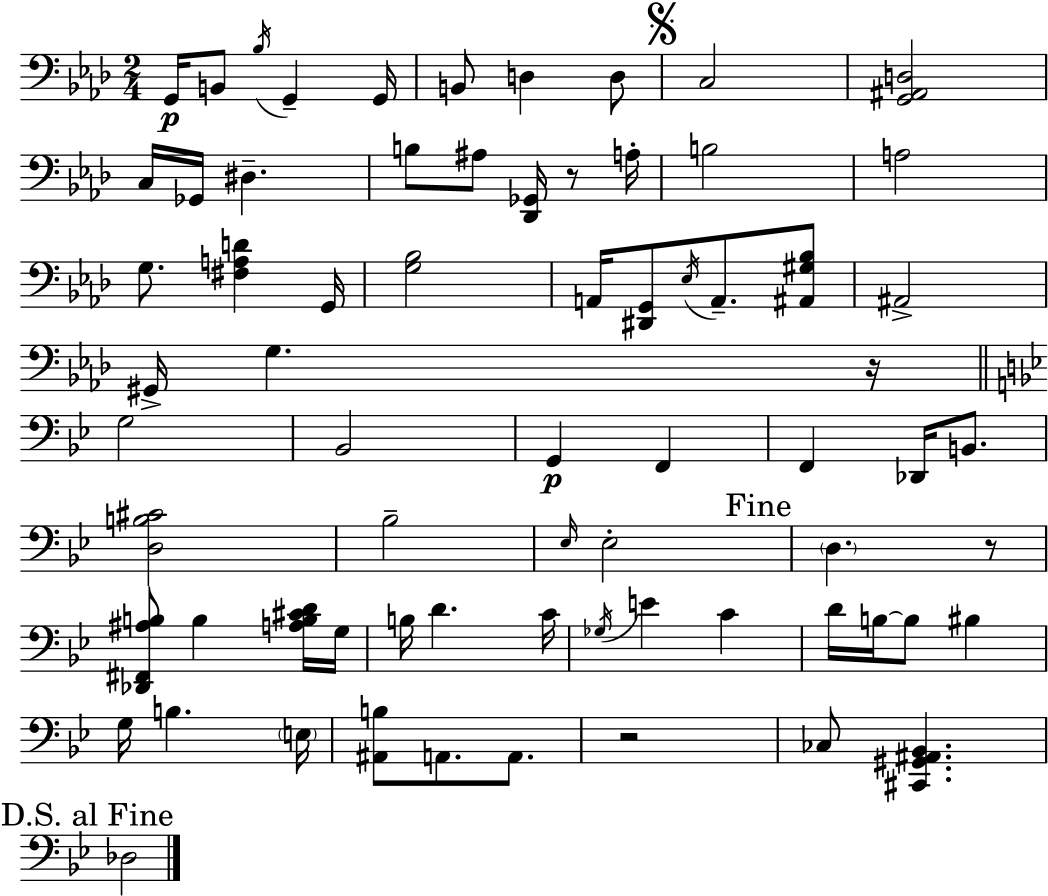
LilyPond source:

{
  \clef bass
  \numericTimeSignature
  \time 2/4
  \key f \minor
  g,16\p b,8 \acciaccatura { bes16 } g,4-- g,16 | b,8 d4 d8 | \mark \markup { \musicglyph "scripts.segno" } c2 | <g, ais, d>2 | \break c16 ges,16 dis4.-- | b8 ais8 <des, ges,>16 r8 a16-. | b2 | a2 | \break g8. <fis a d'>4 g,16 | <g bes>2 | a,16 <dis, g,>8 \acciaccatura { ees16 } a,8.-- <ais, gis bes>8 | ais,2-> | \break gis,16-> g4. r16 | \bar "||" \break \key bes \major g2 | bes,2 | g,4\p f,4 | f,4 des,16 b,8. | \break <d b cis'>2 | bes2-- | \grace { ees16 } ees2-. | \once \override Score.RehearsalMark.break-visibility = #begin-of-line-invisible \once \override Score.RehearsalMark.self-alignment-X = #RIGHT \mark "Fine" \parenthesize d4. r8 | \break <des, fis, ais b>8 b4 <a b cis' d'>16 g16 | b16 d'4. c'16 | \acciaccatura { ges16 } e'4 c'4 | d'16 b16~ b8 bis4 | \break g16 b4. \parenthesize e16 | <ais, b>8 a,8. a,8. | r2 | ces8 <cis, gis, ais, bes,>4. | \break des2 | \once \override Score.RehearsalMark.break-visibility = #begin-of-line-invisible \once \override Score.RehearsalMark.self-alignment-X = #RIGHT \mark "D.S. al Fine" \bar "|."
}